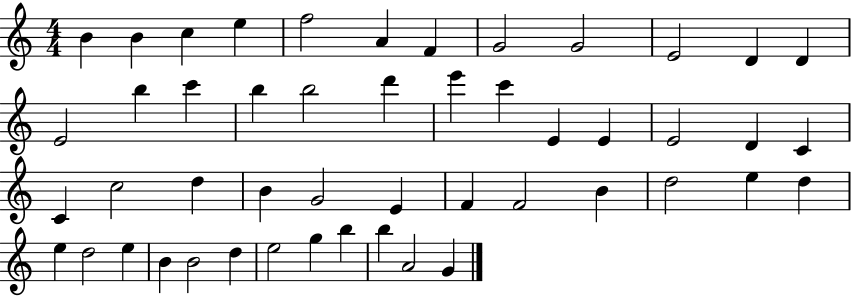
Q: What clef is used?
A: treble